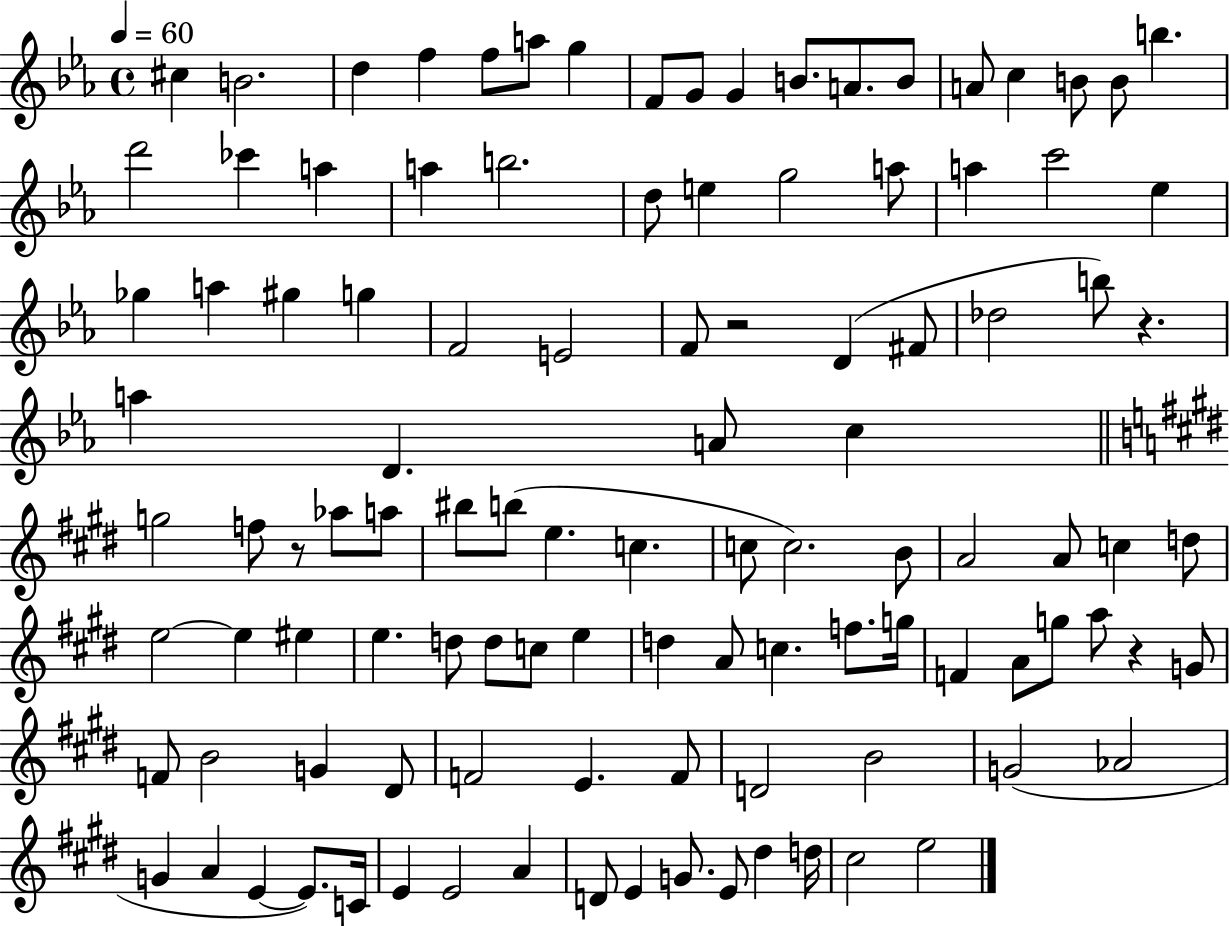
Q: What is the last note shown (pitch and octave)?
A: E5